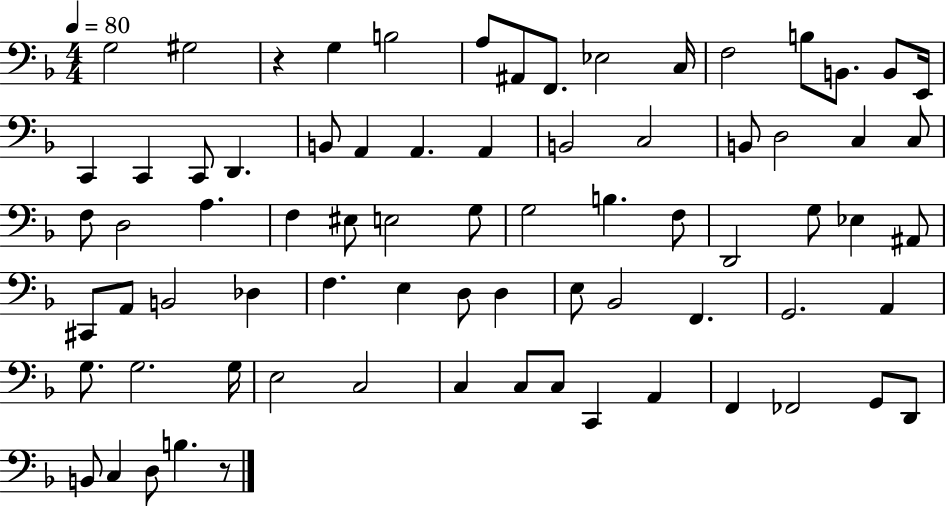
G3/h G#3/h R/q G3/q B3/h A3/e A#2/e F2/e. Eb3/h C3/s F3/h B3/e B2/e. B2/e E2/s C2/q C2/q C2/e D2/q. B2/e A2/q A2/q. A2/q B2/h C3/h B2/e D3/h C3/q C3/e F3/e D3/h A3/q. F3/q E#3/e E3/h G3/e G3/h B3/q. F3/e D2/h G3/e Eb3/q A#2/e C#2/e A2/e B2/h Db3/q F3/q. E3/q D3/e D3/q E3/e Bb2/h F2/q. G2/h. A2/q G3/e. G3/h. G3/s E3/h C3/h C3/q C3/e C3/e C2/q A2/q F2/q Fb2/h G2/e D2/e B2/e C3/q D3/e B3/q. R/e